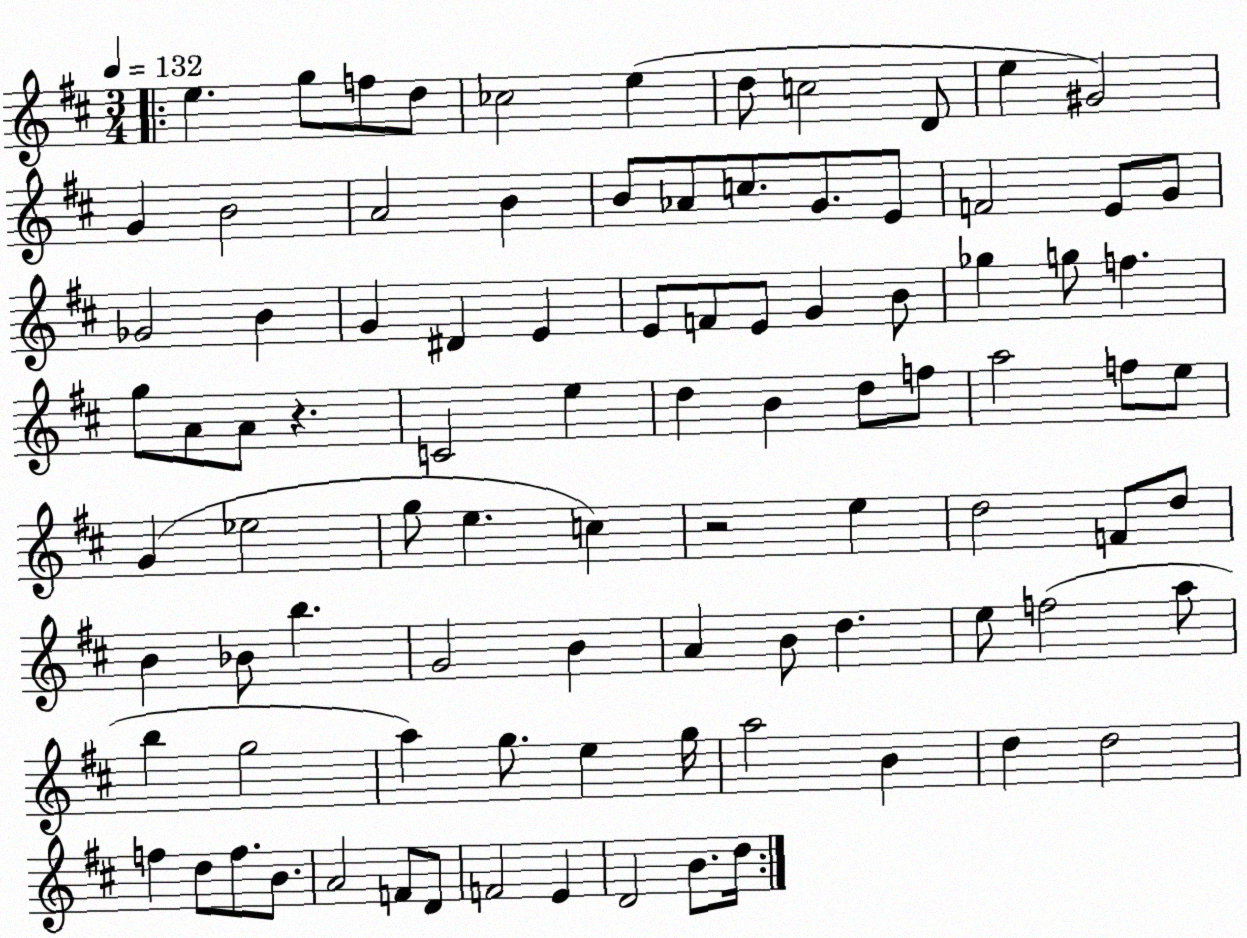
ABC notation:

X:1
T:
M:3/4
L:1/8
Q:1/4=132
K:D
|: e3 g =f d | _c4 (e2 | d =c4 D | e2 ^G4) |
G2 B4 | A4 B2 | B _A =c3/2 G3/2 E | =F4 E G |
_G4 B2 | G2 ^D2 E2 | E =F E G2 B | _g2 =g =f3 |
g A A z3 | =C4 e2 | d2 B2 d =f | a4 =f e |
(G2 _e4 | g e3 =c2) | z4 e2 | d4 =F d |
B2 _B =b3 | G4 B2 | A2 B d3 | e (=f4 a |
b2 g4 | a2) g3/2 e2 g/2 | a4 B2 | d2 d4 |
=f2 d =f3/2 B3/2 | A4 =F D | =F4 E2 | D4 B3/2 d/2 :|